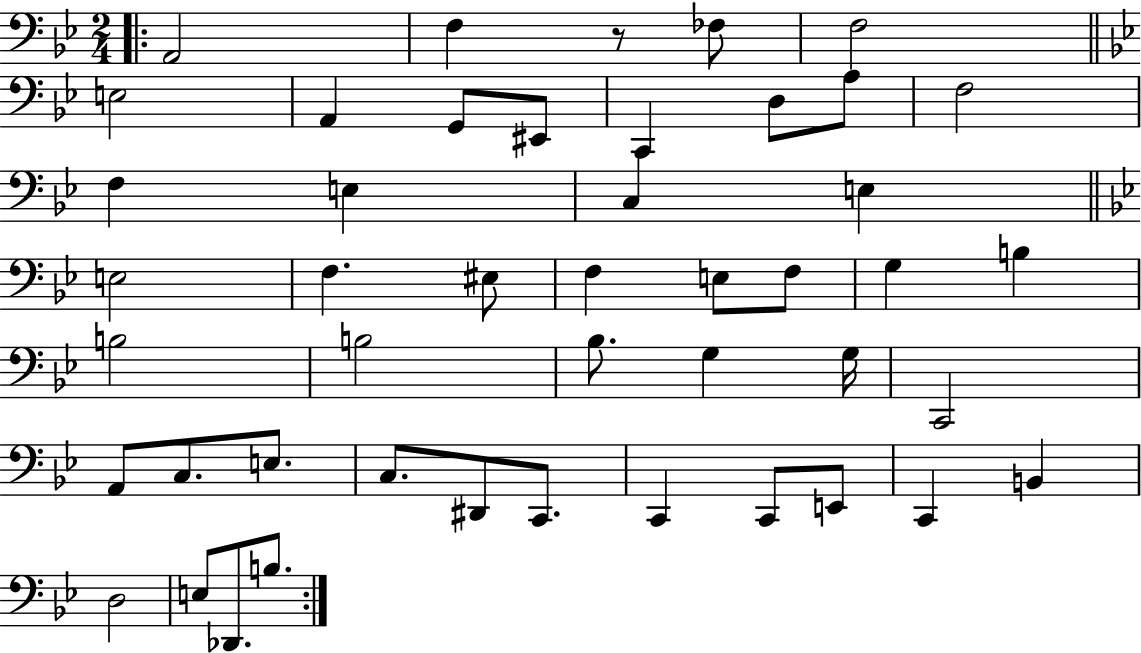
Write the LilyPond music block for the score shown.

{
  \clef bass
  \numericTimeSignature
  \time 2/4
  \key bes \major
  \repeat volta 2 { \bar ".|:" a,2 | f4 r8 fes8 | f2 | \bar "||" \break \key bes \major e2 | a,4 g,8 eis,8 | c,4 d8 a8 | f2 | \break f4 e4 | c4 e4 | \bar "||" \break \key bes \major e2 | f4. eis8 | f4 e8 f8 | g4 b4 | \break b2 | b2 | bes8. g4 g16 | c,2 | \break a,8 c8. e8. | c8. dis,8 c,8. | c,4 c,8 e,8 | c,4 b,4 | \break d2 | e8 des,8. b8. | }
}